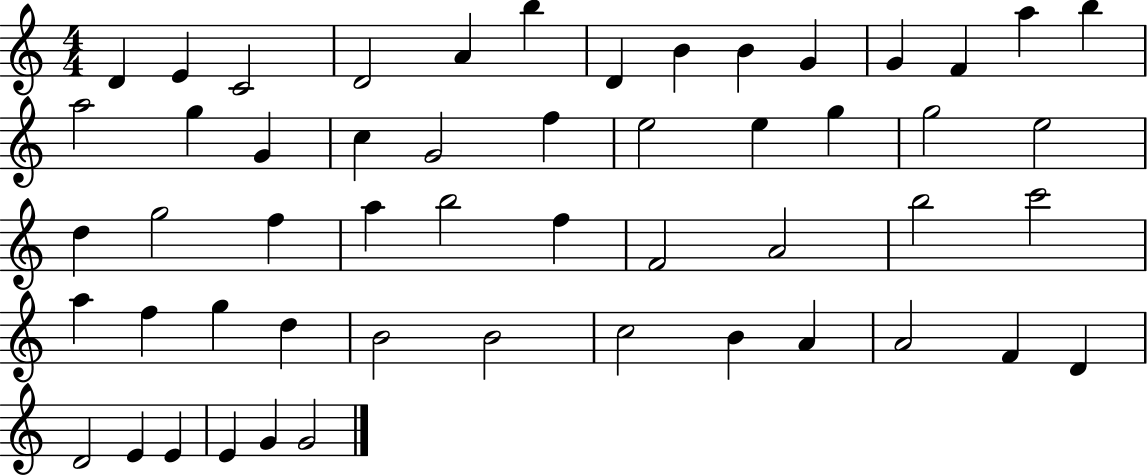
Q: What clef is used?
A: treble